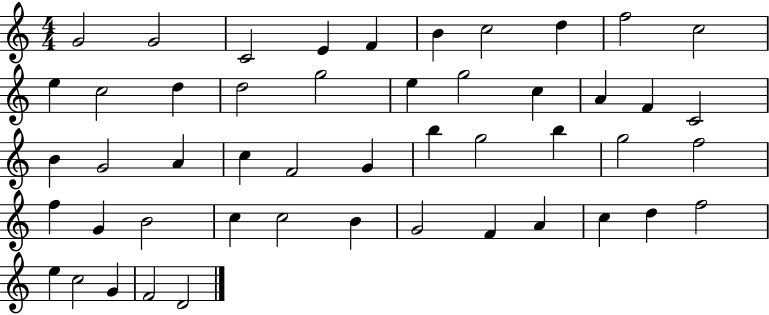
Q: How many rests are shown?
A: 0